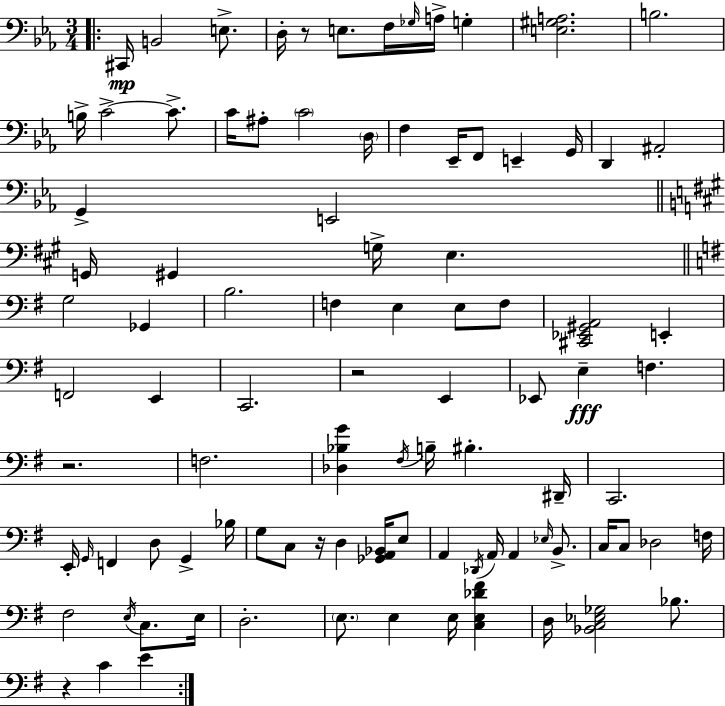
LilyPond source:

{
  \clef bass
  \numericTimeSignature
  \time 3/4
  \key ees \major
  \repeat volta 2 { \bar ".|:" cis,16\mp b,2 e8.-> | d16-. r8 e8. f16 \grace { ges16 } a16-> g4-. | <e gis a>2. | b2. | \break b16-> c'2->~ c'8.-> | c'16 ais8-. \parenthesize c'2 \parenthesize d16 | f4 ees,16-- f,8 e,4-- g,16 | d,4 ais,2-. | \break g,4-> e,2 | \bar "||" \break \key a \major g,16 gis,4 g16-> e4. | \bar "||" \break \key g \major g2 ges,4 | b2. | f4 e4 e8 f8 | <cis, ees, gis, a,>2 e,4-. | \break f,2 e,4 | c,2. | r2 e,4 | ees,8 e4--\fff f4. | \break r2. | f2. | <des bes g'>4 \acciaccatura { fis16 } b16-- bis4.-. dis,16-- | c,2. | \break e,16-. \grace { g,16 } f,4 d8 g,4-> bes16 | g8 c8 r16 d4 <ges, a, bes,>16 e8 | a,4 \acciaccatura { des,16 } a,16 a,4 \grace { ees16 } b,8.-> | c16 c8 des2 f16 | \break fis2 \acciaccatura { e16 } c8. e16 | d2.-. | \parenthesize e8. e4 e16 <c e des' fis'>4 | d16 <bes, c ees ges>2 bes8. | \break r4 c'4 e'4 | }
}